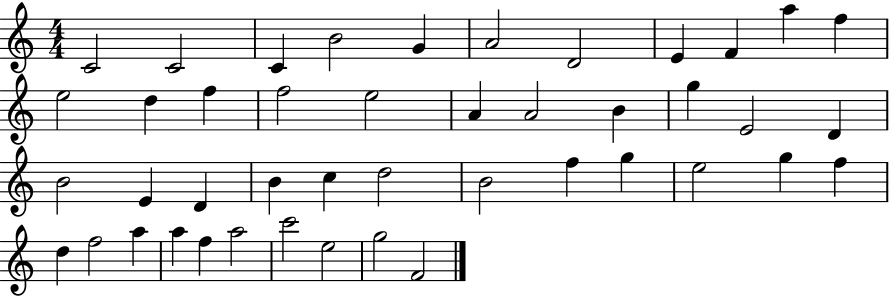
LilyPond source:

{
  \clef treble
  \numericTimeSignature
  \time 4/4
  \key c \major
  c'2 c'2 | c'4 b'2 g'4 | a'2 d'2 | e'4 f'4 a''4 f''4 | \break e''2 d''4 f''4 | f''2 e''2 | a'4 a'2 b'4 | g''4 e'2 d'4 | \break b'2 e'4 d'4 | b'4 c''4 d''2 | b'2 f''4 g''4 | e''2 g''4 f''4 | \break d''4 f''2 a''4 | a''4 f''4 a''2 | c'''2 e''2 | g''2 f'2 | \break \bar "|."
}